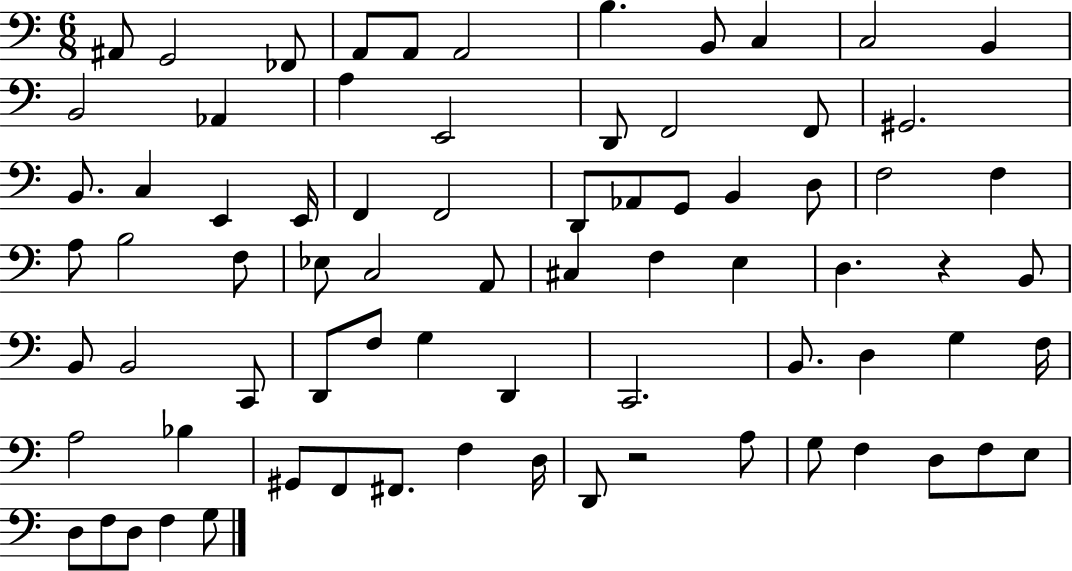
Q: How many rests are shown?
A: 2